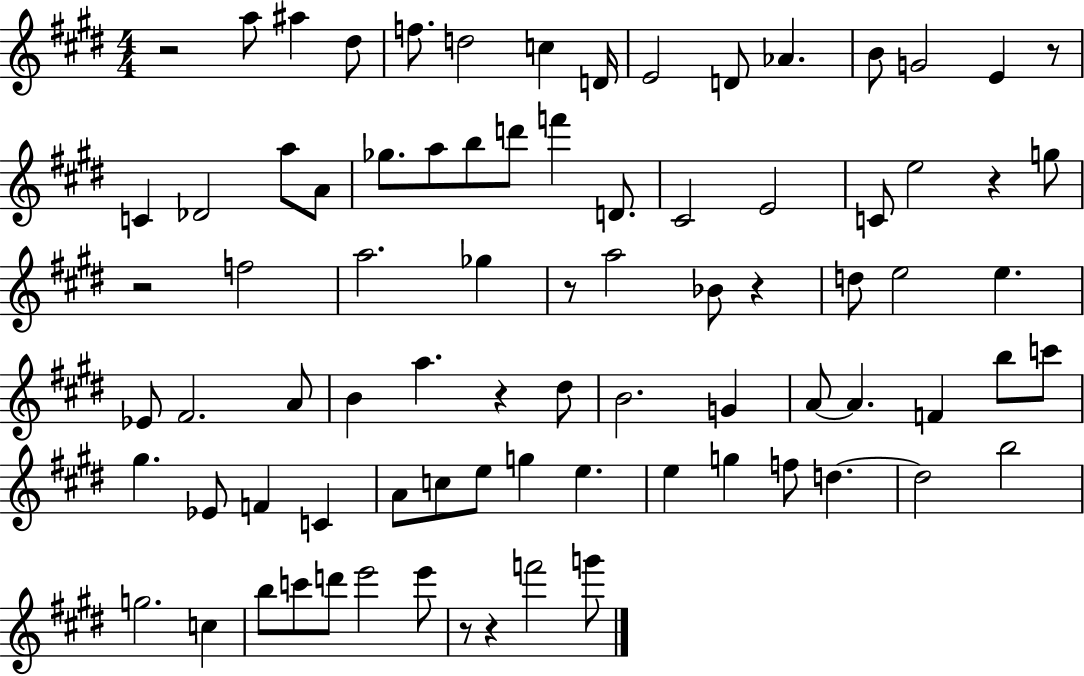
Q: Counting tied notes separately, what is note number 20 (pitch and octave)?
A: B5